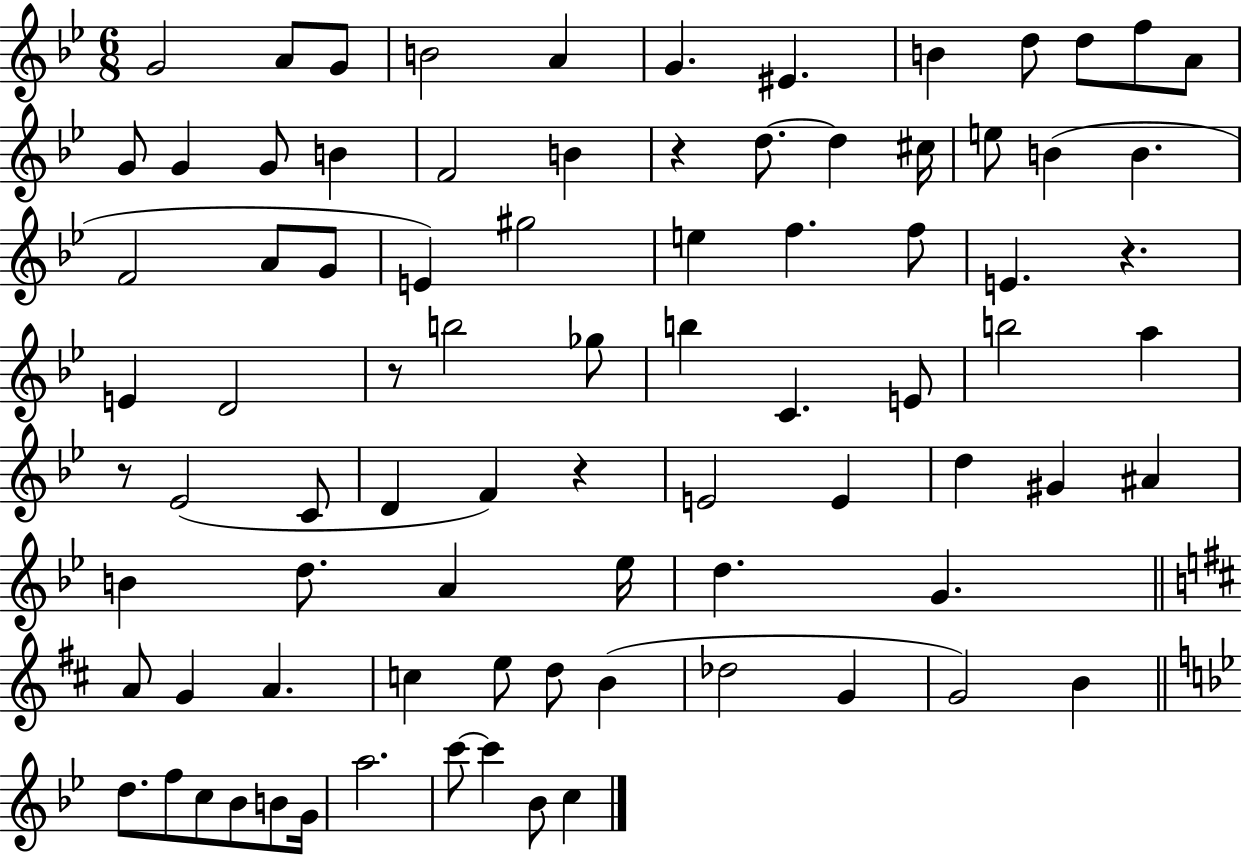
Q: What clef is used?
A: treble